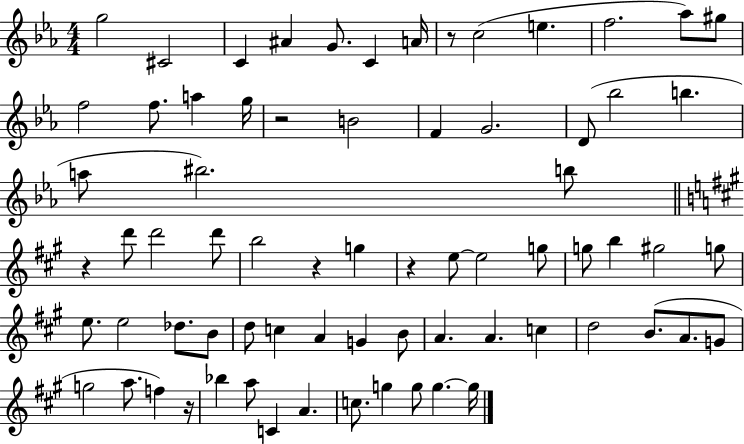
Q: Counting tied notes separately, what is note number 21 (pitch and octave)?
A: Bb5